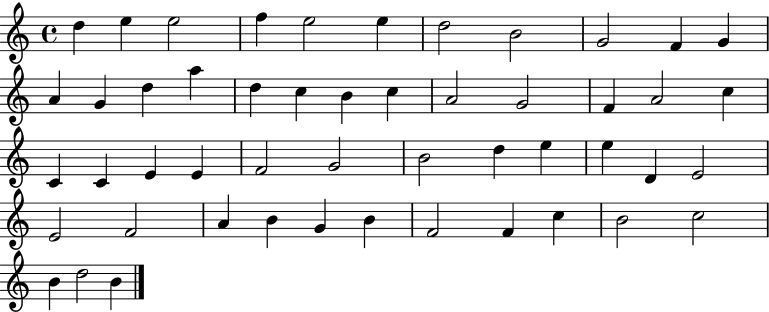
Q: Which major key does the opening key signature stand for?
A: C major